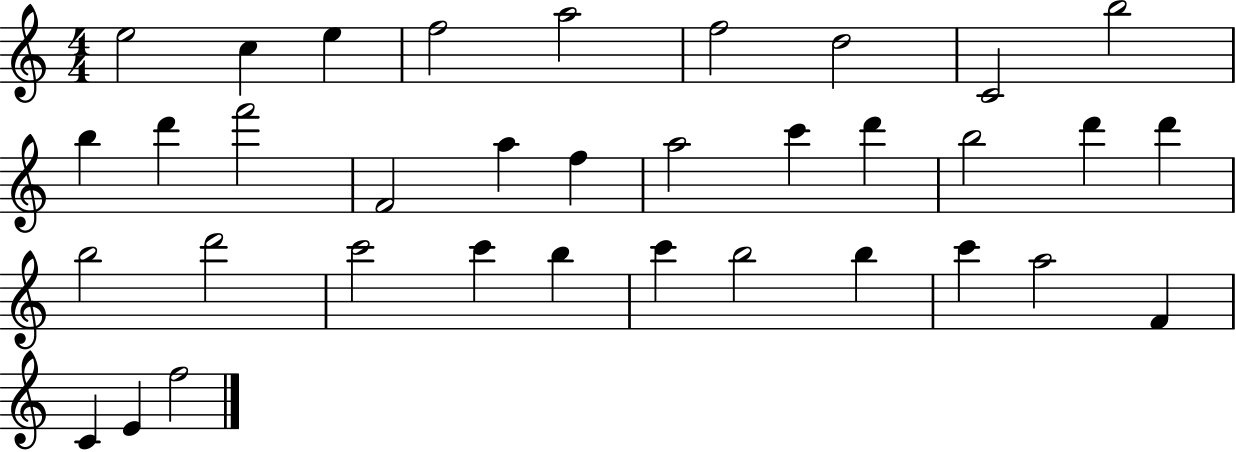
X:1
T:
M:4/4
L:1/8
K:C
e4 c2 e2 | f4 a4 | f4 d4 | C4 b4 |
b2 d'2 f'4 | F4 a2 f2 | a4 c'2 d'2 | b4 d'2 d'2 |
b4 d'4 | c'4 c'2 b2 | c'2 b4 b2 | c'2 a4 F2 |
C2 E2 f4 |]